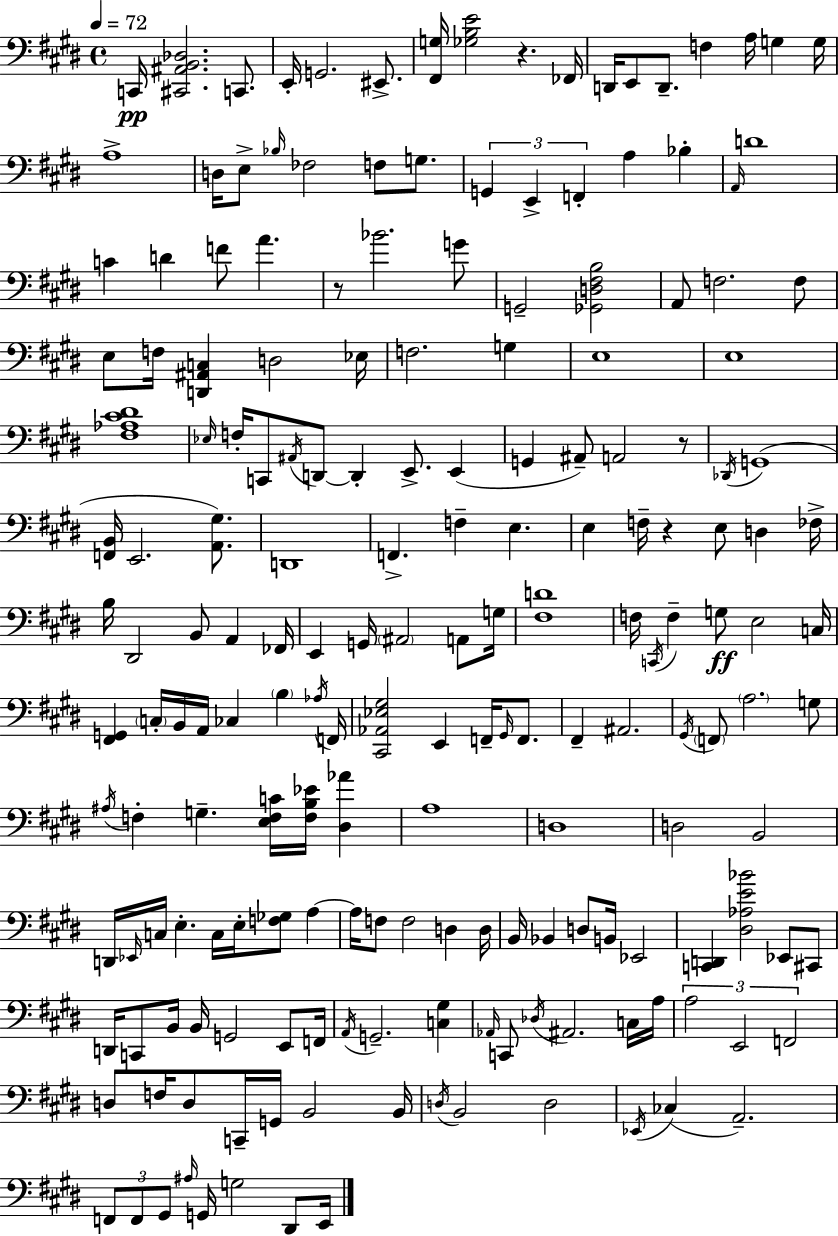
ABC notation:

X:1
T:
M:C
L:1/8
Q:1/4=72
K:E clef=bass
!pp!=C,,/2 [^C,,^A,,B,,_D,]6 =C,,3/2 | .E,,/2 =G,,6 !accent!^E,,3/2 | [F,,=G,]/2 [_G,B,E]4 z3 _F,,/2 | =D,,/2 E,, !tenuto!=D,,3/2 =F,2 A,/2 =G,2 =G,/2 |
!accent!A,8 | =D,/2 !accent!E, {_B,/2} _F,4 =F, =G,3/2 | (3=G,,2 !accent!E,,2 .=F,,2 A,2 ._B,2 | {A,,/2} =D8 |
=C2 =D2 =F A3 | z _B6 =G | !tenuto!=G,,4 [_G,,=D,F,B,]4 | A,, =F,6 =F, |
E, =F,/2 [=D,,^A,,=C,]2 =D,4 _E,/2 | =F,6 =G,2 | E,8 | E,8 |
[F,_A,CD]8 | {_E,/2} .=F,/2 =C,, {/^A,,/2} =D,,- .=D,,2 !accent!=E,,3/2 (=E,,2 | =G,,2 !tenuto!^A,,) =A,,4 z | {/_D,,/2} (=G,,8 |
[=F,,B,,]/2 E,,6 [A,,G,]3/2) | =D,,8 | !accent!=F,,3 !tenuto!=F,2 E,3 | E,2 !tenuto!=F,/2 z2 E, =D,2 !accent!_F,/2 |
B,/2 D,,4 B,, A,,2 _F,,/2 | E,,2 =G,,/2 ^A,,4 =A,, =G,/2 | [F,=D]8 | =F,/2 {/=C,,/2} !tenuto!=F,2 !ff!=G, E,4 =C,/2 |
[F,,=G,,]2 .=C,/2 B,,/2 A,,/2 _C,2 B,2 {/_A,/2} =F,,/2 | [C,,_A,,_E,G,]4 =E,,2 !tenuto!=F,,/2 {G,,/2} =F,,3/2 | !tenuto!F,,2 ^A,,6 | {/G,,/2} =F,, A,6 =G, |
{/^A,/2} .=F,2 !tenuto!=G,3 [E,=F,=C]/2 [=F,B,_E]/2 [D,_A]2 | A,8 | =D,8 | =D,4 B,,4 |
=D,,/2 {_E,,/2} =C,/2 .=E,3 =C,/2 .=E,/2 [=F,_G,] A,2- | A,/2 =F, =F,4 =D,2 =D,/2 | B,,/2 _B,,2 =D, =B,,/2 _E,,4 | [=C,,=D,,]2 [^D,_A,E_B]4 _E,, ^C,, |
=D,,/2 =C,, B,,/2 B,,/2 =G,,4 E,, =F,,/2 | {/A,,/2} !tenuto!=G,,6 [=C,^G,]2 | {_A,,/2} =C,, {/_D,/2} ^A,,6 =C,/2 =A,/2 | (3A,4 E,,4 =F,,4 |
=D, =F,/2 =D, !tenuto!=C,,/2 =G,,/2 B,,4 B,,/2 | {/=D,/2} B,,4 =D,4 | {/_E,,/2} (_C,2 !tenuto!A,,6) | (3=F,, =F,, G,, {^A,/2} =G,,/2 =G,4 D,, E,,/2 |]